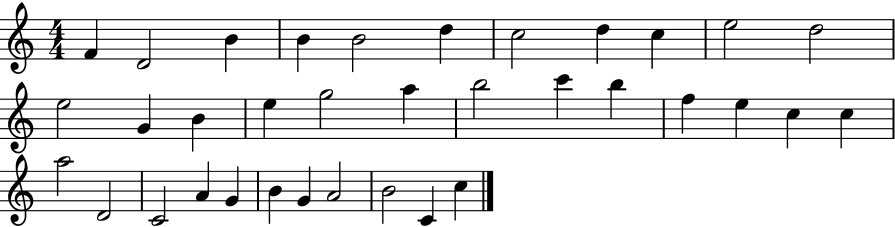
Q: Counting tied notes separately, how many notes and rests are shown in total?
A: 35